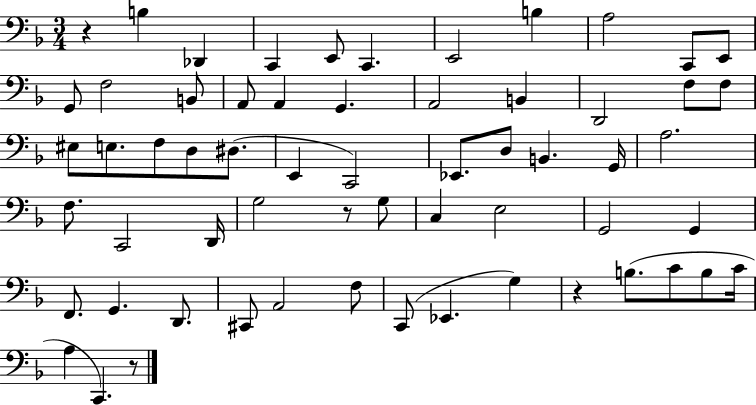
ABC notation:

X:1
T:
M:3/4
L:1/8
K:F clef=bass
z2 =B,2 _D,,2 | C,,2 E,, C,,3 | E,,4 =B,2 | A,4 C,, E,, |
G,, F,4 =B,, | A,, A,,2 G,,3 | A,,4 =B,,2 | D,,4 F, F, |
^E, =E,3/2 F, D, (^D,3/2 | E,,2 C,,4) | _E,,3/2 D, =B,,3 G,,/2 | A,6 |
F,3/2 C,,4 D,,/2 | G,4 z G, | C,2 E,4 | G,,4 G,,2 |
F,,3/2 G,,3 D,,3/2 | ^C,, A,,4 F, | (C,, _E,,3 G,2) | z2 (=B,3/2 C =B, C/2 |
A,2 C,,3) z |]